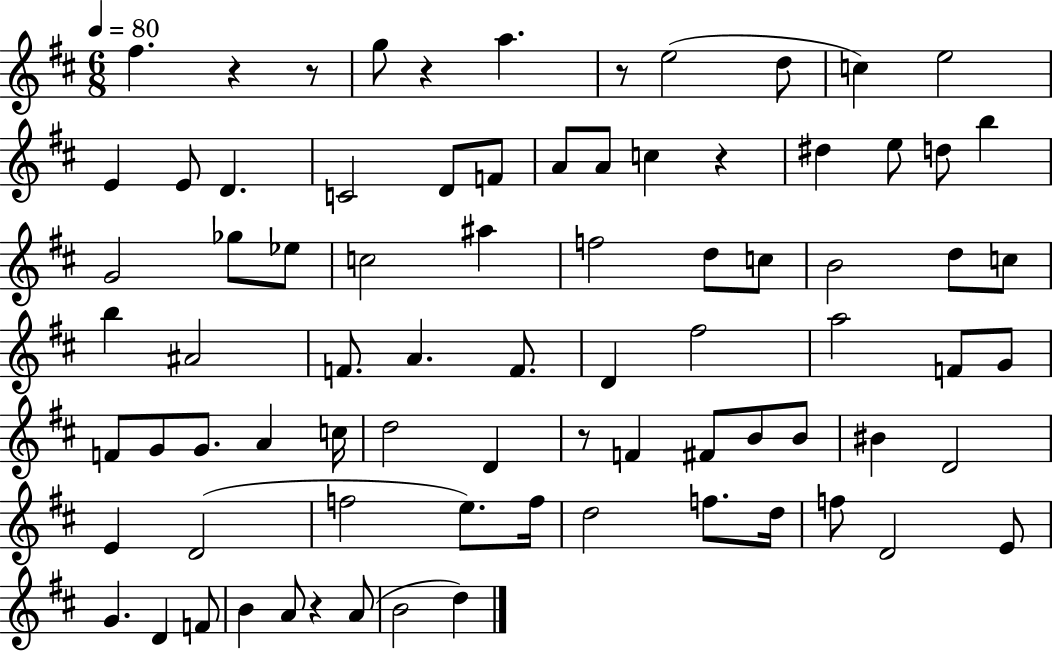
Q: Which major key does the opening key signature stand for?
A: D major